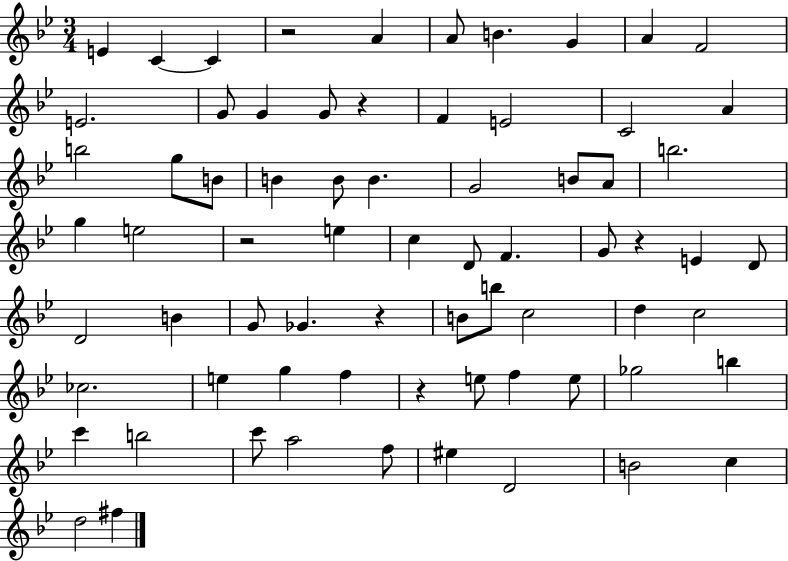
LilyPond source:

{
  \clef treble
  \numericTimeSignature
  \time 3/4
  \key bes \major
  e'4 c'4~ c'4 | r2 a'4 | a'8 b'4. g'4 | a'4 f'2 | \break e'2. | g'8 g'4 g'8 r4 | f'4 e'2 | c'2 a'4 | \break b''2 g''8 b'8 | b'4 b'8 b'4. | g'2 b'8 a'8 | b''2. | \break g''4 e''2 | r2 e''4 | c''4 d'8 f'4. | g'8 r4 e'4 d'8 | \break d'2 b'4 | g'8 ges'4. r4 | b'8 b''8 c''2 | d''4 c''2 | \break ces''2. | e''4 g''4 f''4 | r4 e''8 f''4 e''8 | ges''2 b''4 | \break c'''4 b''2 | c'''8 a''2 f''8 | eis''4 d'2 | b'2 c''4 | \break d''2 fis''4 | \bar "|."
}